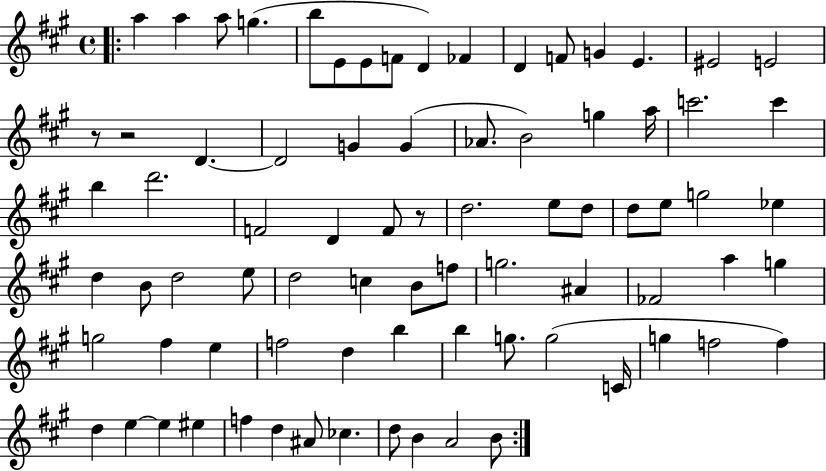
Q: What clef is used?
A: treble